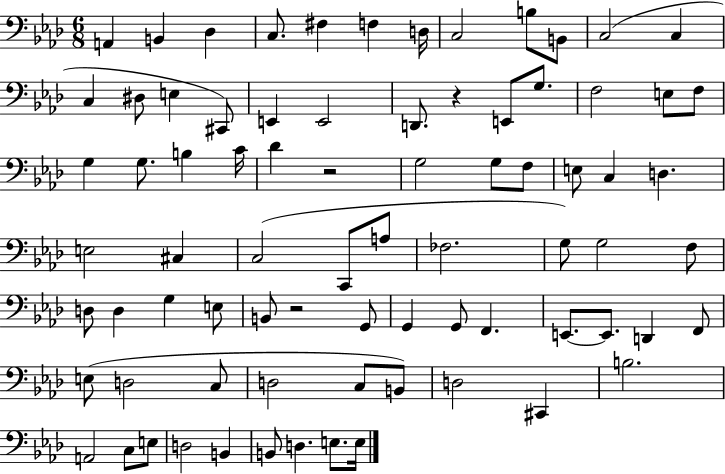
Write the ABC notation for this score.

X:1
T:
M:6/8
L:1/8
K:Ab clef=bass
=A,,2 =B,,2 D,2 | C,3/2 ^F,2 =F,2 =D,/2 | C,4 =B, =B,, | (C,4 C,2 |
C,2 ^D, =E,2 ^C,,) | =E,,2 =E,,4 | =D,,3/2 z2 =E,, G,3/2 | F,4 =E, F, |
G,2 G,3/2 =B,2 C/2 | D2 z4 | G,4 G, F, | =E, C,2 =D,3 |
=E,4 ^C,2 | (C,4 C,, =A, | _F,6 | G,) G,4 F, |
=D, =D,2 G,2 =E, | =B,, z4 G,, | G,,2 G,, F,,3 | =E,,3/2- =E,,3/2 =D,,2 F,, |
(=E, =D,4 C, | =D,4 C, =B,,) | =D,4 ^C,,2 | =B,6 |
=A,,4 C, =E, | =D,4 =B,,2 | =B,, =D,3 =E,3/2 =E,/2 |]